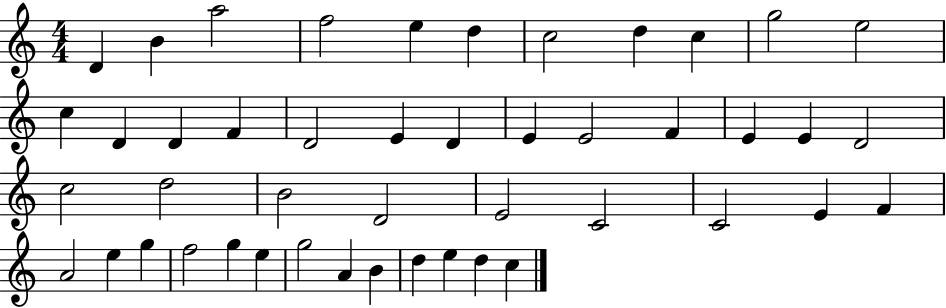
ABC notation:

X:1
T:
M:4/4
L:1/8
K:C
D2 B2 a4 | f4 e2 d2 | c4 d2 c2 | g4 e4 |
c2 D2 D2 F2 | D4 E2 D2 | E2 E4 F2 | E2 E2 D4 |
c4 d4 | B4 D4 | E4 C4 | C4 E2 F2 |
A4 e2 g2 | f4 g2 e2 | g4 A2 B2 | d2 e2 d2 c2 |]